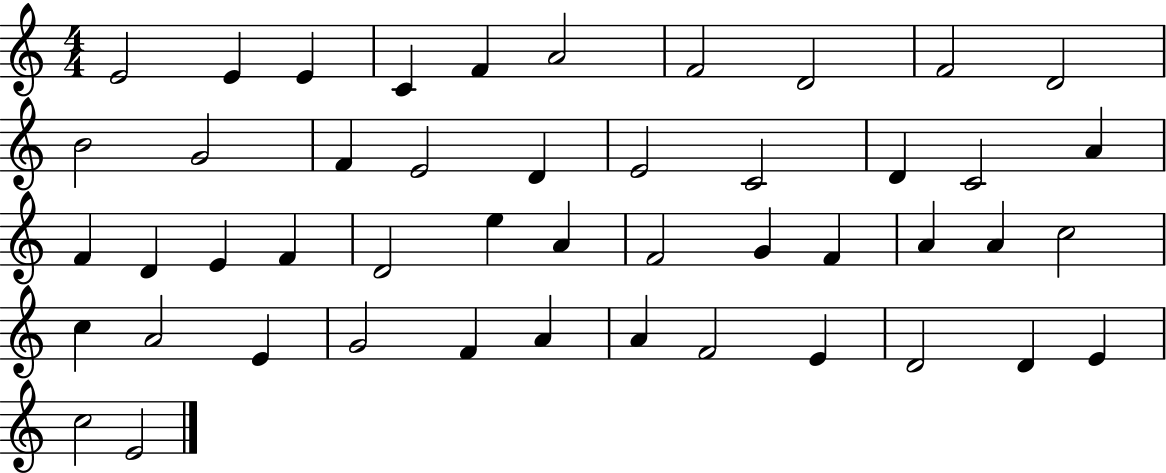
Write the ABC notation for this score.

X:1
T:
M:4/4
L:1/8
K:C
E4 E2 E2 | C2 F2 A4 | F4 D4 | F4 D4 |
B4 G4 | F2 E4 D2 | E4 C4 | D2 C4 A2 |
F2 D2 E2 F2 | D4 e2 A2 | F4 G2 F2 | A2 A2 c4 |
c2 A4 E2 | G4 F2 A2 | A2 F4 E2 | D4 D2 E2 |
c4 E4 |]